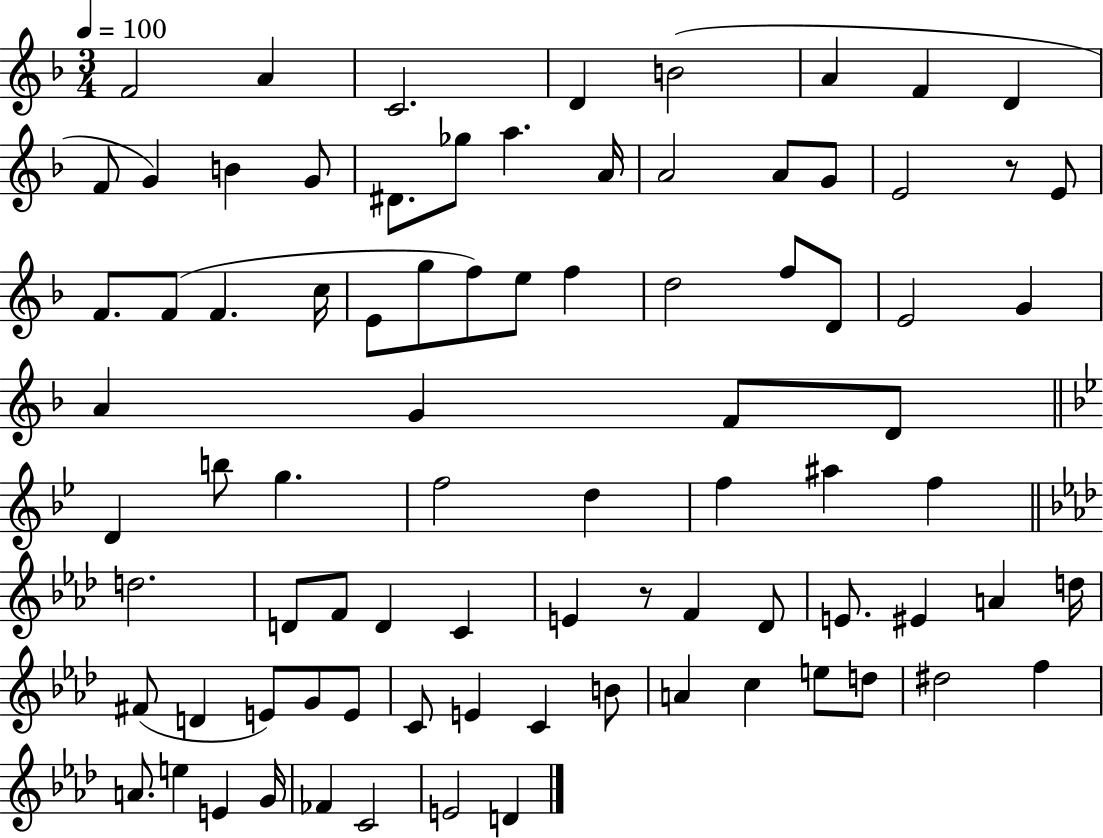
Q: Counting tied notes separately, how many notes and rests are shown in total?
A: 84